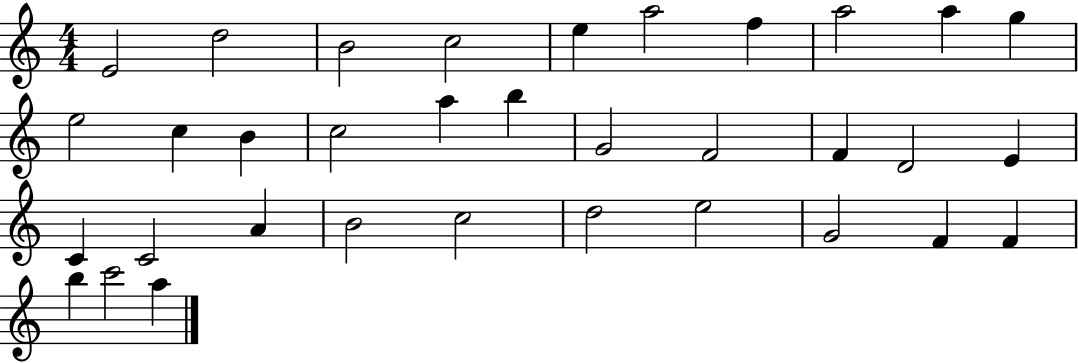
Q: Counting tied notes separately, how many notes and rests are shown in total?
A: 34